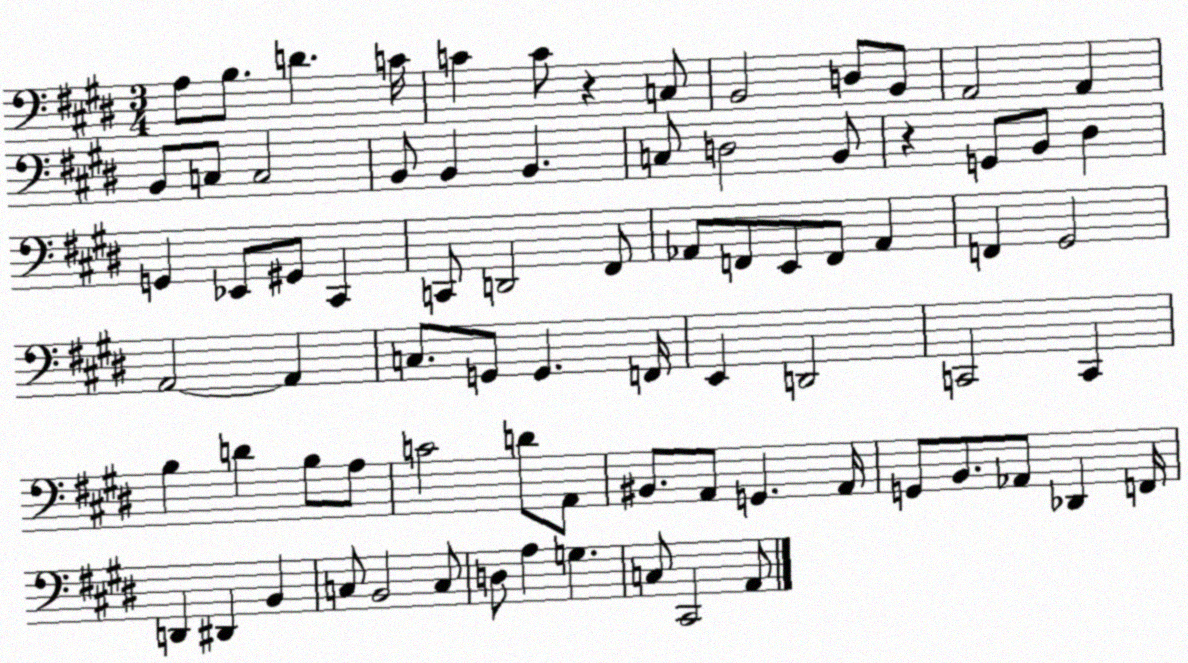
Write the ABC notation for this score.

X:1
T:
M:3/4
L:1/8
K:E clef=bass
A, B,3/2 =D3 =C/2 | =C2 =C z2 =C, | B,,4 =D, B,, | A,,4 A,,2 |
B,, =C, =C,4 | B,, B,,2 B,,3 | =C, =D,4 B,, | z2 =G,, B,, D,2 |
=G,,2 _E,, ^G,, C,,2 | =C,, =D,,4 F,, | _A,, =F,, E,, =F,, _A,,2 | =F,,2 G,,4 |
A,,4- A,,2 | =C,3/2 =G,, =G,,3 =F,,/2 | E,,2 =D,,4 | =C,,4 =C,,2 |
B,2 =D2 B, A, | =C4 =D A,, | ^B,,3/2 A,, =G,,3 A,,/2 | =G,, B,,3/2 _A,, _D,,2 =F,,/2 |
=D,,2 ^D,,2 B,,2 | =C, B,,4 =C, | =D, A,2 =G,3 | =C, ^C,,4 A,, |]